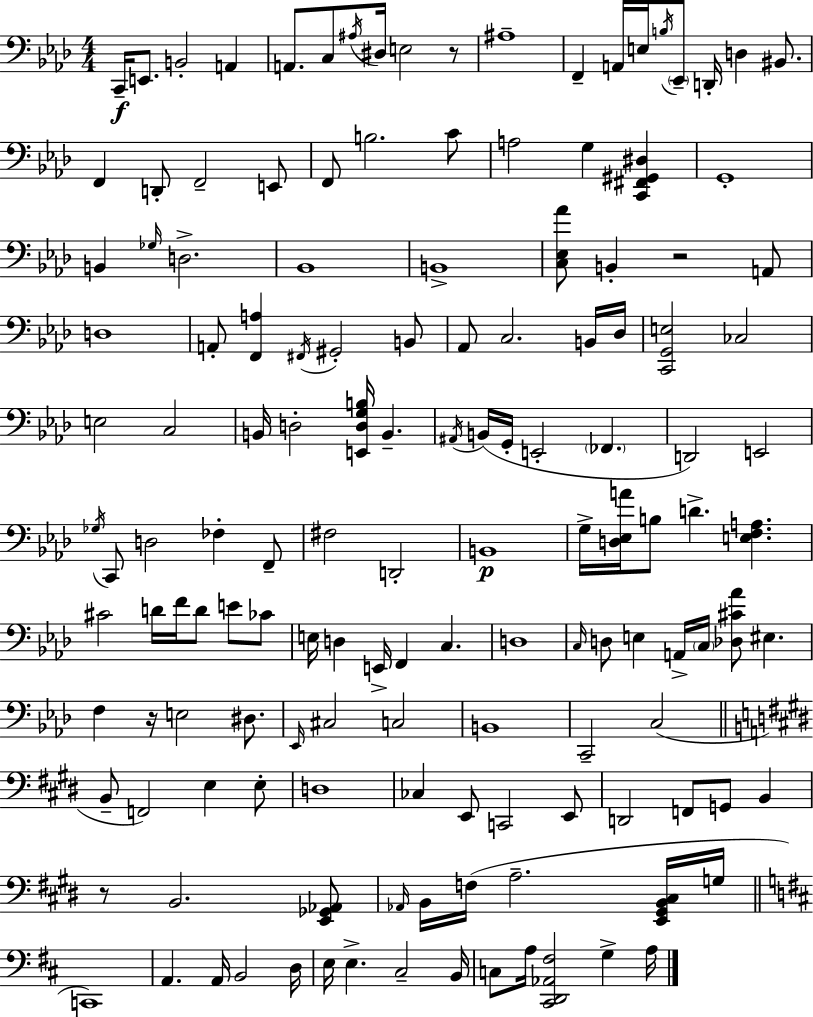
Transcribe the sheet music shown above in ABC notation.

X:1
T:
M:4/4
L:1/8
K:Fm clef=bass
!f!!tenuto!C,,/2 =E,,3/2 .=B,,4 =A,,2 | =A,,3/2 C, {/^A,/2} ^D,/2 =E,4 z | !tenuto!^A,8 | !tenuto!F,,2 =A,,/2 =E,/2 {/=B,/2} !tenuto!_E,, .=D,,/2 =D,2 ^B,,3/2 |
F,,2 .=D,, !tenuto!F,,4 =E,, | F,, =B,6 C | =A,4 G,2 [C,,^F,,^G,,^D,]2 | .G,,8 |
=B,,2 {_G,/2} !accent!=D,6 | B,,8 | !accent!=B,,8 | [C,E,A] .=B,,2 z4 =A,, |
=D,8 | .=A,, [F,,=A,]2 {/^F,,/2} .^G,,4 =B,, | A,, C,6 =B,,/2 D,/2 | [C,,G,,=E,]4 _C,4 |
=E,4 C,4 | =B,,/2 .=D,4 [=E,,=D,G,=B,]/2 !tenuto!=B,,3 | {/^A,,/2} (=B,,/2 .G,,/2 .=E,,4 _F,,3 | =D,,4) =E,,4 |
{/_G,/2} C,, =D,4 ._F,2 !tenuto!=F,, | ^F,4 .=D,,4 | !p!=B,,8 | !accent!G,/2 [=D,E,=A]/2 =B, !accent!=D3 [=E,F,=A,]3 |
^C4 =D/2 F/2 =D =E _C | =E,/2 =D,2 !accent!=E,,/2 F,,2 C,3 | =D,8 | {C,/2} =D, =E,2 !accent!=A,,/2 C,/2 [_D,^C_A] ^E,3 |
F,2 z/2 =E,4 ^D,3/2 | {E,,/2} ^C,4 =C,4 | =B,,8 | !tenuto!C,,4 (C,4 ||
K:E clef=bass
!tenuto!B,, =F,,4) E,2 .E, | =D,8 | _C,2 E,, =C,,4 E,, | =D,,4 =F,, =G,, B,,2 |
z B,,6 [E,,_G,,_A,,] | {_A,,/2} B,,/2 (=F,/2 !tenuto!=A,6 [E,,G,,B,,C,]/2 =G,/2 ||
K:D clef=bass
=C,,8) | A,,3 A,,/2 B,,4 D,/2 | E,/2 !accent!E,3 !tenuto!C,4 B,,/2 | =C, A,/2 [^C,,D,,_A,,F,]4 !accent!G,2 =A,/2 |]